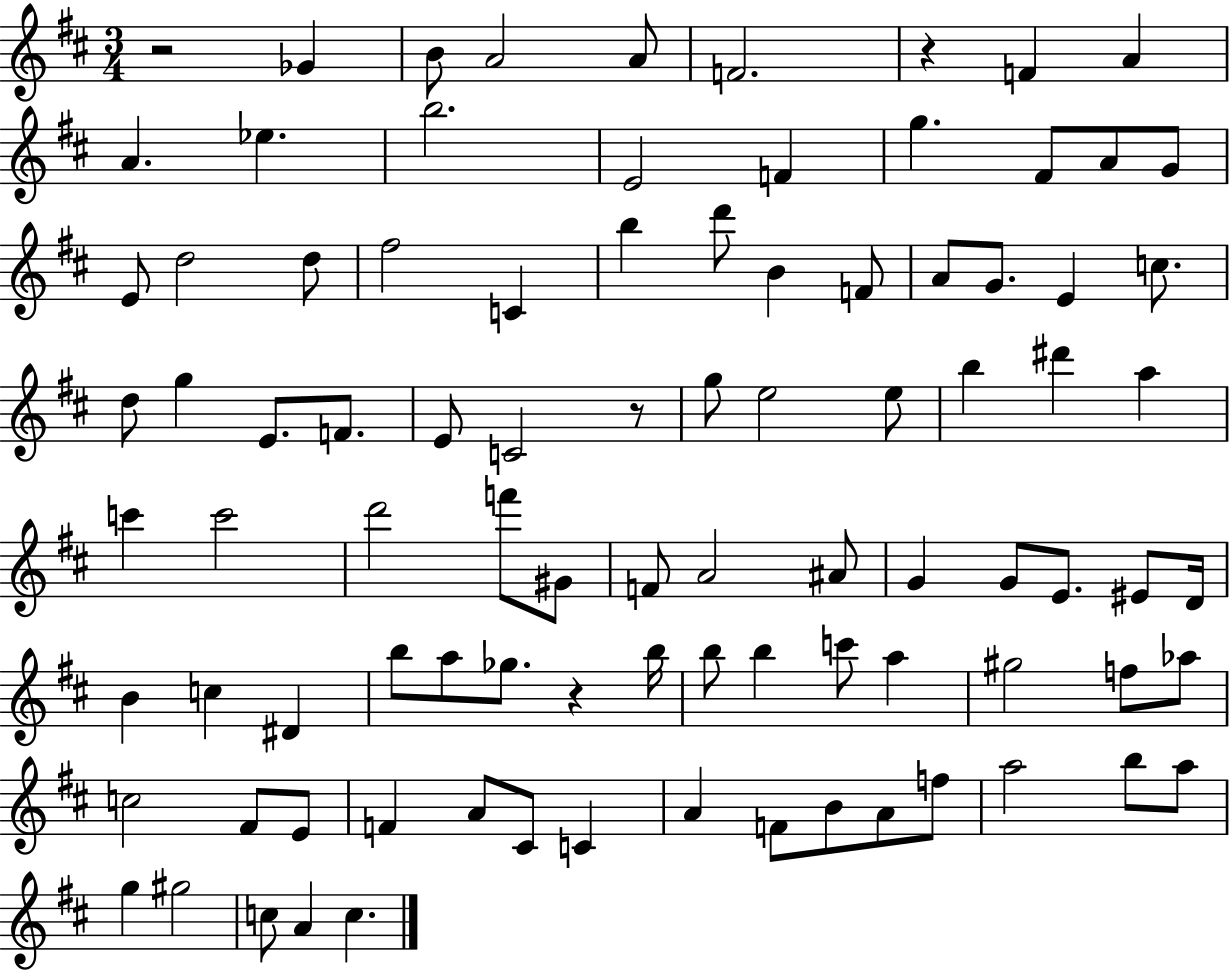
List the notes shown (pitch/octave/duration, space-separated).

R/h Gb4/q B4/e A4/h A4/e F4/h. R/q F4/q A4/q A4/q. Eb5/q. B5/h. E4/h F4/q G5/q. F#4/e A4/e G4/e E4/e D5/h D5/e F#5/h C4/q B5/q D6/e B4/q F4/e A4/e G4/e. E4/q C5/e. D5/e G5/q E4/e. F4/e. E4/e C4/h R/e G5/e E5/h E5/e B5/q D#6/q A5/q C6/q C6/h D6/h F6/e G#4/e F4/e A4/h A#4/e G4/q G4/e E4/e. E#4/e D4/s B4/q C5/q D#4/q B5/e A5/e Gb5/e. R/q B5/s B5/e B5/q C6/e A5/q G#5/h F5/e Ab5/e C5/h F#4/e E4/e F4/q A4/e C#4/e C4/q A4/q F4/e B4/e A4/e F5/e A5/h B5/e A5/e G5/q G#5/h C5/e A4/q C5/q.